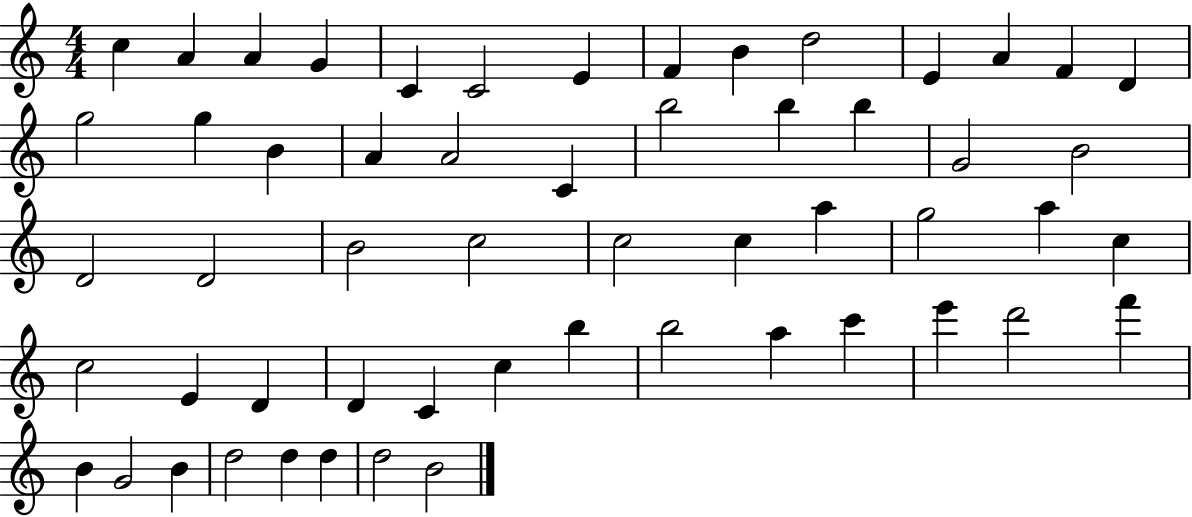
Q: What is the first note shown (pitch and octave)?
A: C5